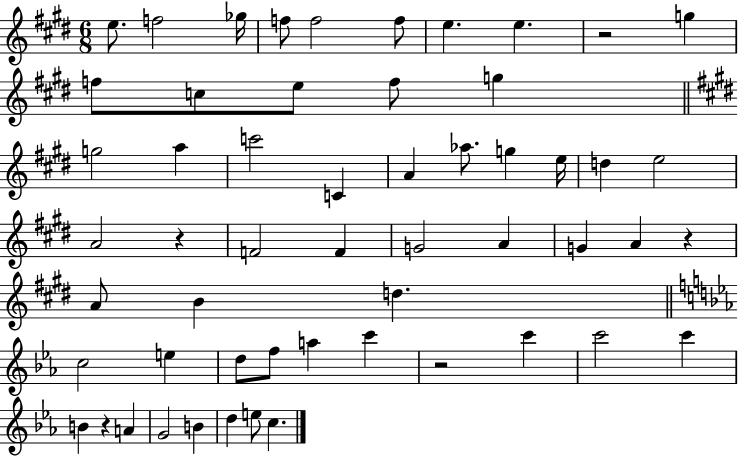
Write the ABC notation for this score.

X:1
T:
M:6/8
L:1/8
K:E
e3/2 =f4 _g/2 | =f =f4 =f | e3 e3 | z4 =g2 |
=f =c e =f =g2 ||
K:E
=g4 a2 | =c'4 =C2 | A2 _a3/2 =g2 e/2 | =d2 e4 |
A4 z2 | =F4 =F2 | =G4 A2 | =G2 A2 z2 |
A B2 =d3 ||
K:Cm
c4 =e2 | d f =a2 c'2 | z4 c'2 | c'4 c'2 |
=B2 z2 =A2 | G4 =B2 | d2 =e c3 |]